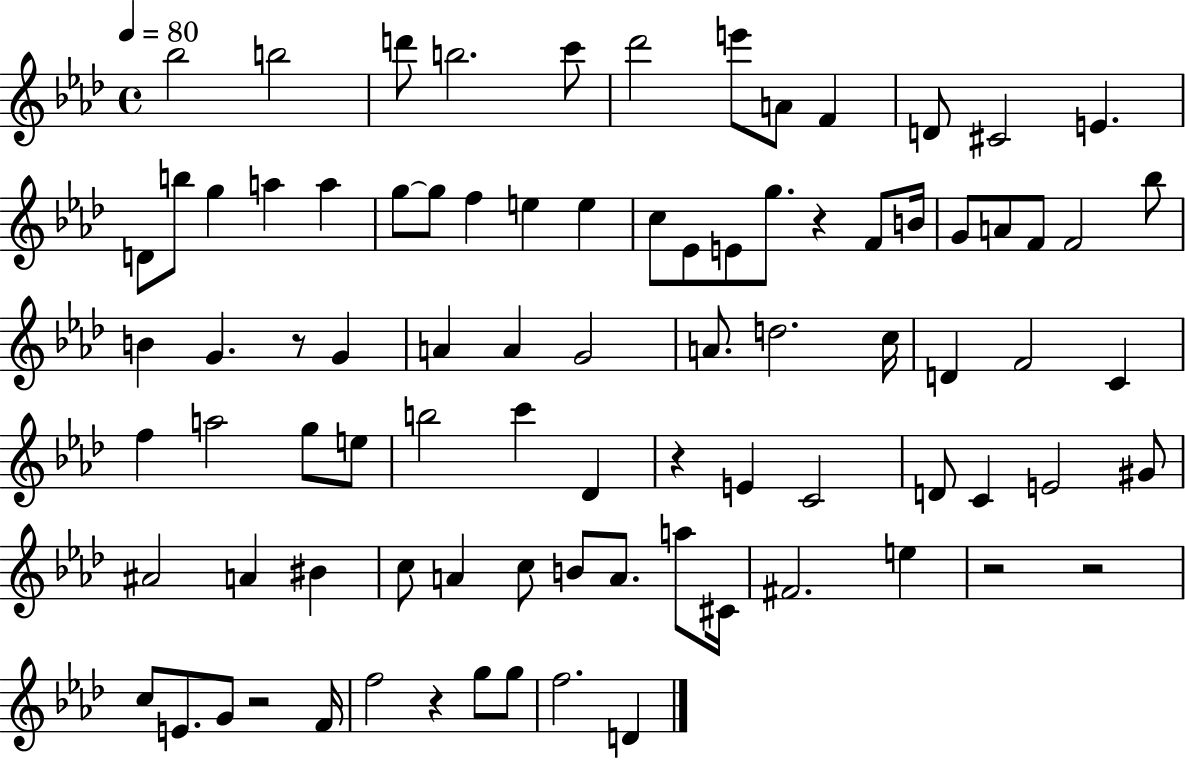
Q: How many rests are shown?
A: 7